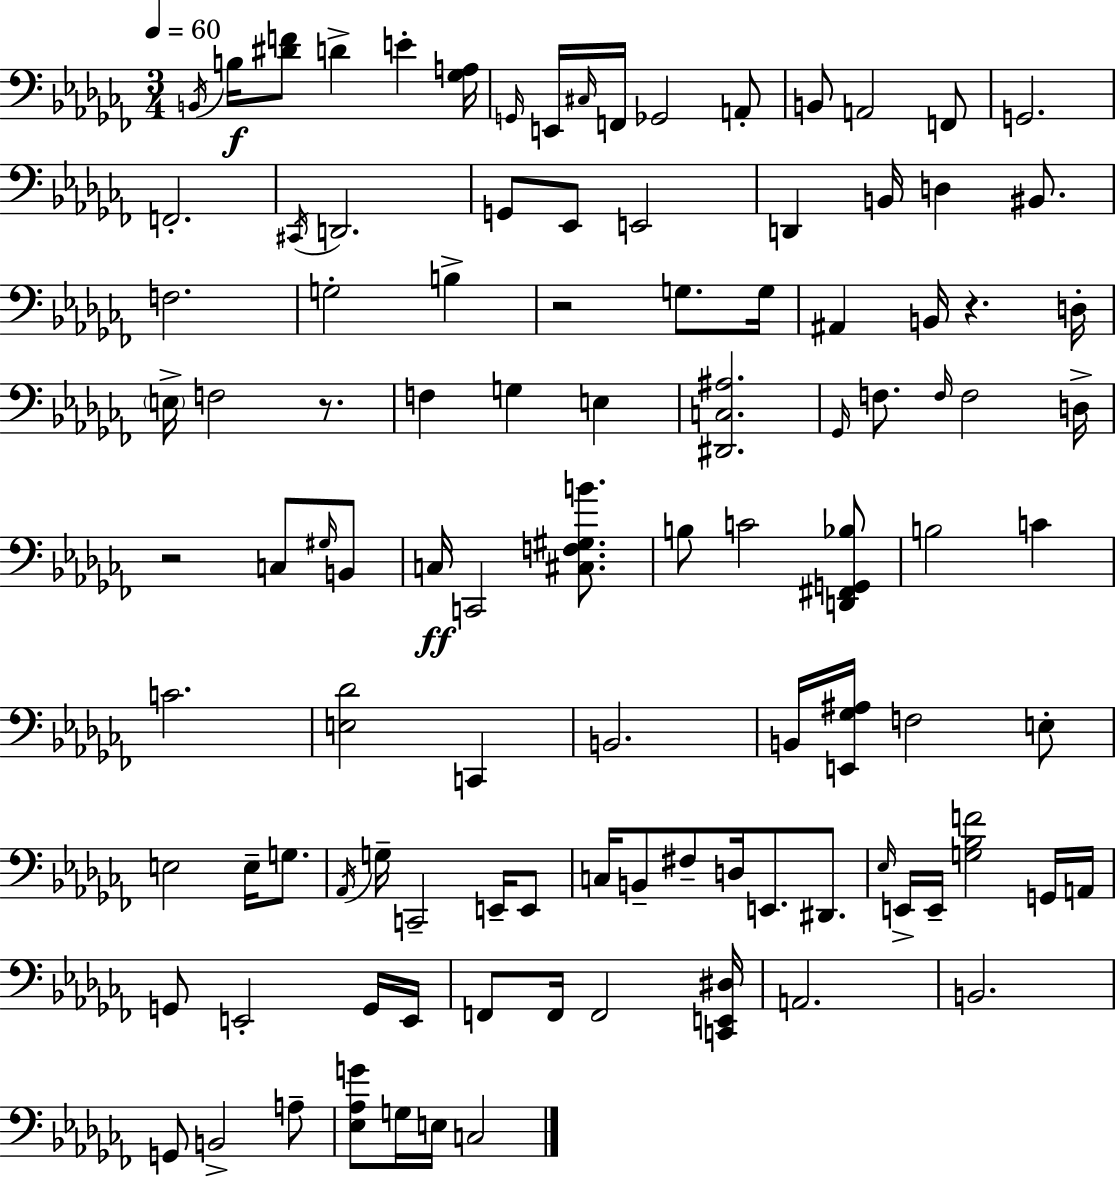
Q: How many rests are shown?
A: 4